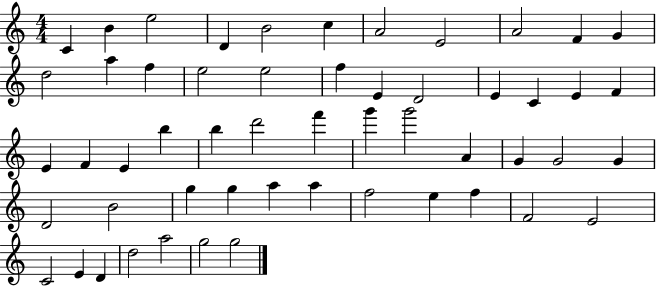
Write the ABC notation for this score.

X:1
T:
M:4/4
L:1/8
K:C
C2 B2 e4 | D2 B4 c2 | A4 E4 | A4 F2 G2 |
d4 a2 f2 | e4 e4 | f2 E2 D4 | E2 C2 E2 F2 |
E2 F2 E2 b2 | b2 d'4 f'2 | g'2 g'4 A2 | G2 G4 G2 |
D4 B4 | g2 g2 a2 a2 | f4 e2 f2 | F4 E4 |
C4 E2 D2 | d4 a4 | g4 g4 |]